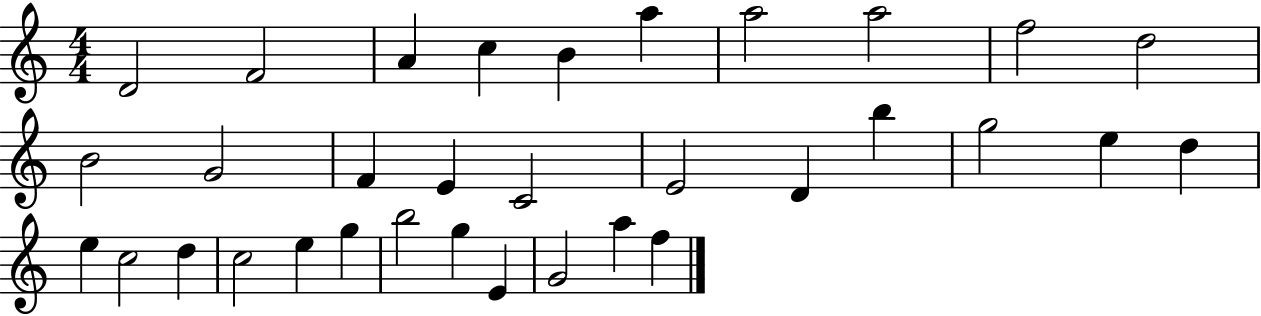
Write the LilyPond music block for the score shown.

{
  \clef treble
  \numericTimeSignature
  \time 4/4
  \key c \major
  d'2 f'2 | a'4 c''4 b'4 a''4 | a''2 a''2 | f''2 d''2 | \break b'2 g'2 | f'4 e'4 c'2 | e'2 d'4 b''4 | g''2 e''4 d''4 | \break e''4 c''2 d''4 | c''2 e''4 g''4 | b''2 g''4 e'4 | g'2 a''4 f''4 | \break \bar "|."
}